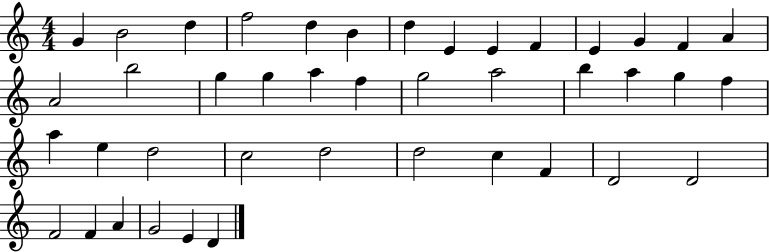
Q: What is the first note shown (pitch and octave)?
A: G4